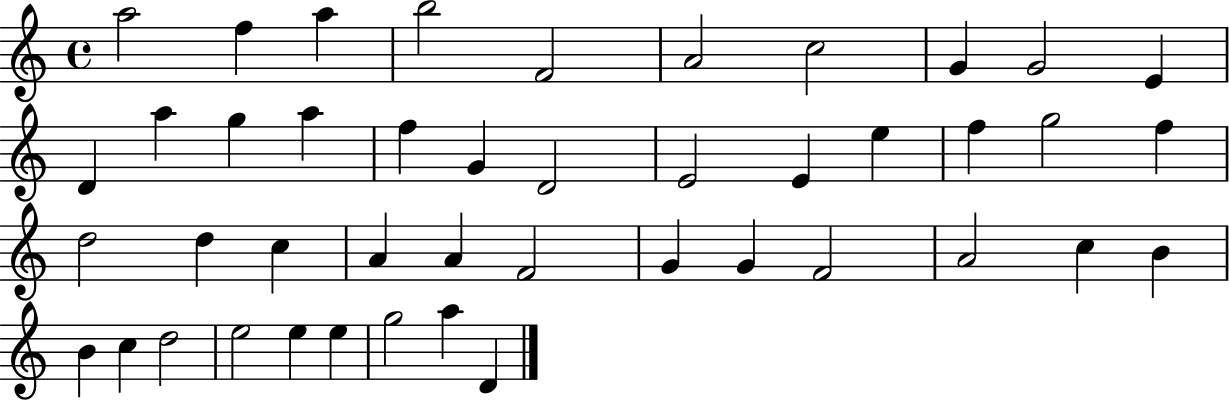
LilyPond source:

{
  \clef treble
  \time 4/4
  \defaultTimeSignature
  \key c \major
  a''2 f''4 a''4 | b''2 f'2 | a'2 c''2 | g'4 g'2 e'4 | \break d'4 a''4 g''4 a''4 | f''4 g'4 d'2 | e'2 e'4 e''4 | f''4 g''2 f''4 | \break d''2 d''4 c''4 | a'4 a'4 f'2 | g'4 g'4 f'2 | a'2 c''4 b'4 | \break b'4 c''4 d''2 | e''2 e''4 e''4 | g''2 a''4 d'4 | \bar "|."
}